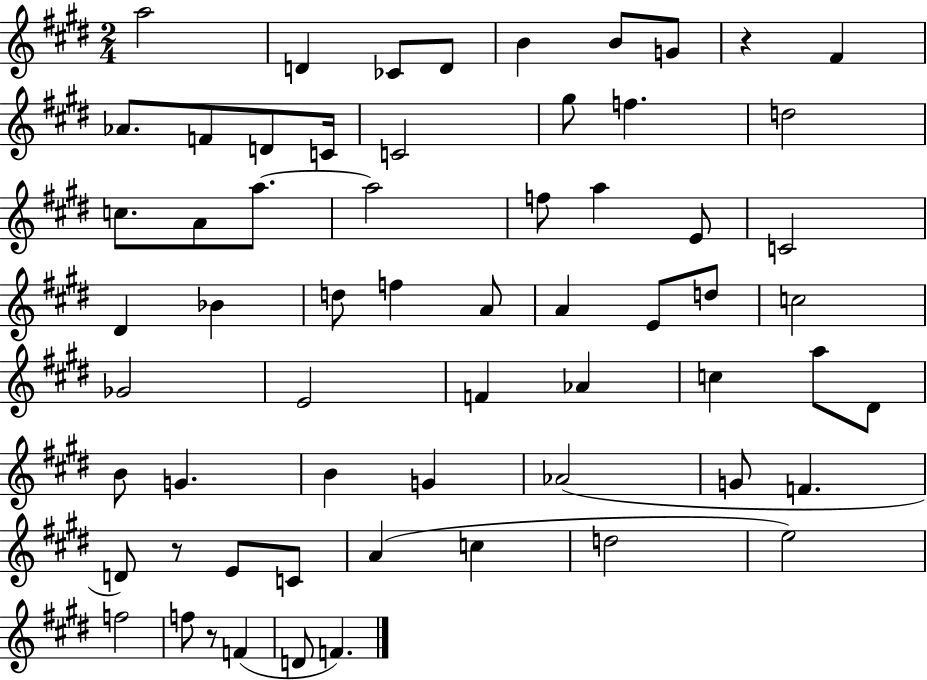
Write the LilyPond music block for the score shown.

{
  \clef treble
  \numericTimeSignature
  \time 2/4
  \key e \major
  a''2 | d'4 ces'8 d'8 | b'4 b'8 g'8 | r4 fis'4 | \break aes'8. f'8 d'8 c'16 | c'2 | gis''8 f''4. | d''2 | \break c''8. a'8 a''8.~ | a''2 | f''8 a''4 e'8 | c'2 | \break dis'4 bes'4 | d''8 f''4 a'8 | a'4 e'8 d''8 | c''2 | \break ges'2 | e'2 | f'4 aes'4 | c''4 a''8 dis'8 | \break b'8 g'4. | b'4 g'4 | aes'2( | g'8 f'4. | \break d'8) r8 e'8 c'8 | a'4( c''4 | d''2 | e''2) | \break f''2 | f''8 r8 f'4( | d'8 f'4.) | \bar "|."
}